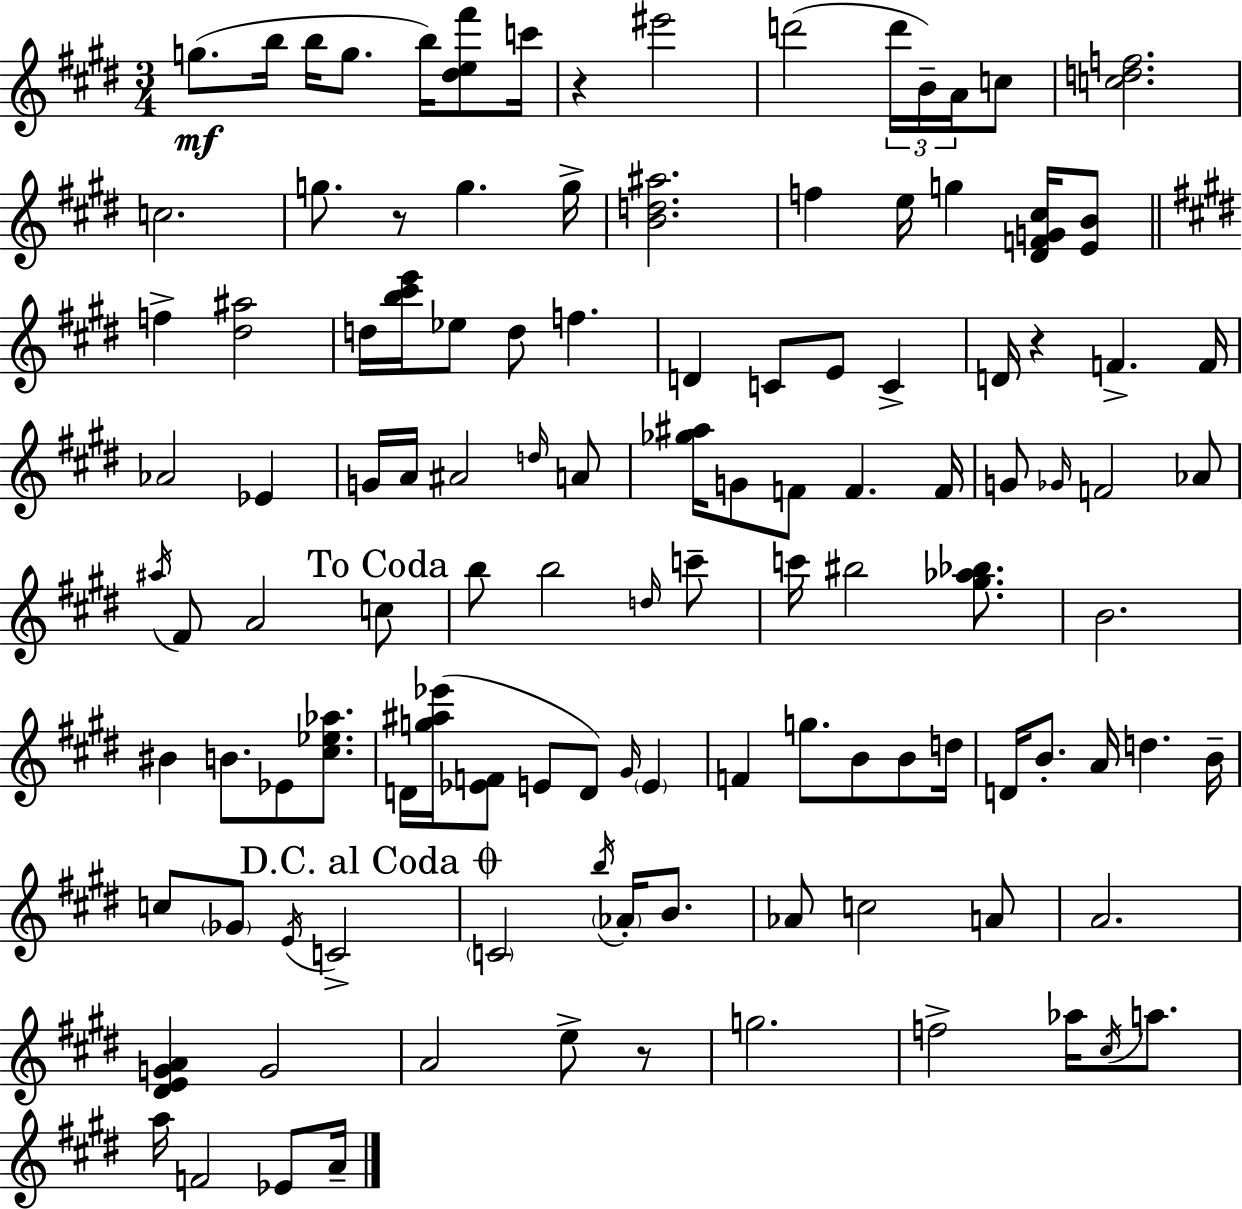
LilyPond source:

{
  \clef treble
  \numericTimeSignature
  \time 3/4
  \key e \major
  g''8.(\mf b''16 b''16 g''8. b''16) <dis'' e'' fis'''>8 c'''16 | r4 eis'''2 | d'''2( \tuplet 3/2 { d'''16 b'16--) a'16 } c''8 | <c'' d'' f''>2. | \break c''2. | g''8. r8 g''4. g''16-> | <b' d'' ais''>2. | f''4 e''16 g''4 <dis' f' g' cis''>16 <e' b'>8 | \break \bar "||" \break \key e \major f''4-> <dis'' ais''>2 | d''16 <b'' cis''' e'''>16 ees''8 d''8 f''4. | d'4 c'8 e'8 c'4-> | d'16 r4 f'4.-> f'16 | \break aes'2 ees'4 | g'16 a'16 ais'2 \grace { d''16 } a'8 | <ges'' ais''>16 g'8 f'8 f'4. f'16 | g'8 \grace { ges'16 } f'2 aes'8 | \break \acciaccatura { ais''16 } fis'8 a'2 c''8 | \once \override Score.RehearsalMark.break-visibility = #begin-of-line-invisible \once \override Score.RehearsalMark.self-alignment-X = #RIGHT \mark "To Coda" b''8 b''2 \grace { d''16 } c'''8-- | c'''16 bis''2 <gis'' aes'' bes''>8. | b'2. | \break bis'4 b'8. ees'8 <cis'' ees'' aes''>8. | d'16 <g'' ais'' ees'''>16( <ees' f'>8 e'8 d'8) \grace { gis'16 } \parenthesize e'4 | f'4 g''8. b'8 b'8 d''16 | d'16 b'8.-. a'16 d''4. b'16-- | \break c''8 \parenthesize ges'8 \acciaccatura { e'16 } c'2-> | \once \override Score.RehearsalMark.break-visibility = #begin-of-line-invisible \once \override Score.RehearsalMark.self-alignment-X = #RIGHT \mark "D.C. al Coda" <>^\markup { \musicglyph "scripts.coda" } \parenthesize c'2 \acciaccatura { b''16 } \parenthesize aes'16-. b'8. | aes'8 c''2 a'8 | a'2. | \break <dis' e' g' a'>4 g'2 | a'2 e''8-> r8 | g''2. | f''2-> aes''16 \acciaccatura { cis''16 } a''8. | \break a''16 f'2 ees'8 a'16-- | \bar "|."
}